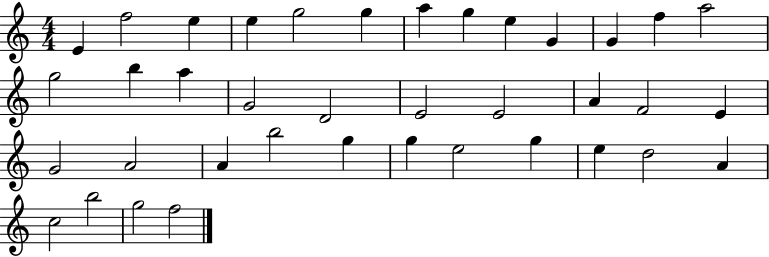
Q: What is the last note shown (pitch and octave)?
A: F5